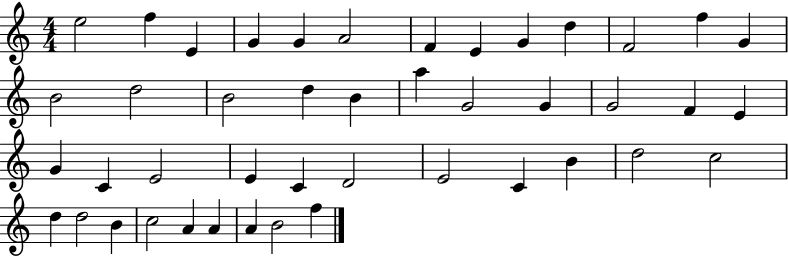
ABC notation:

X:1
T:
M:4/4
L:1/8
K:C
e4 f2 E2 | G2 G2 A4 | F2 E2 G2 d2 | F4 f2 G2 |
B4 d4 | B4 d2 B2 | a2 G4 G2 | G4 F2 E2 |
G2 C2 E4 | E2 C2 D4 | E4 C2 B2 | d4 c4 |
d2 d4 B2 | c4 A2 A2 | A2 B4 f2 |]